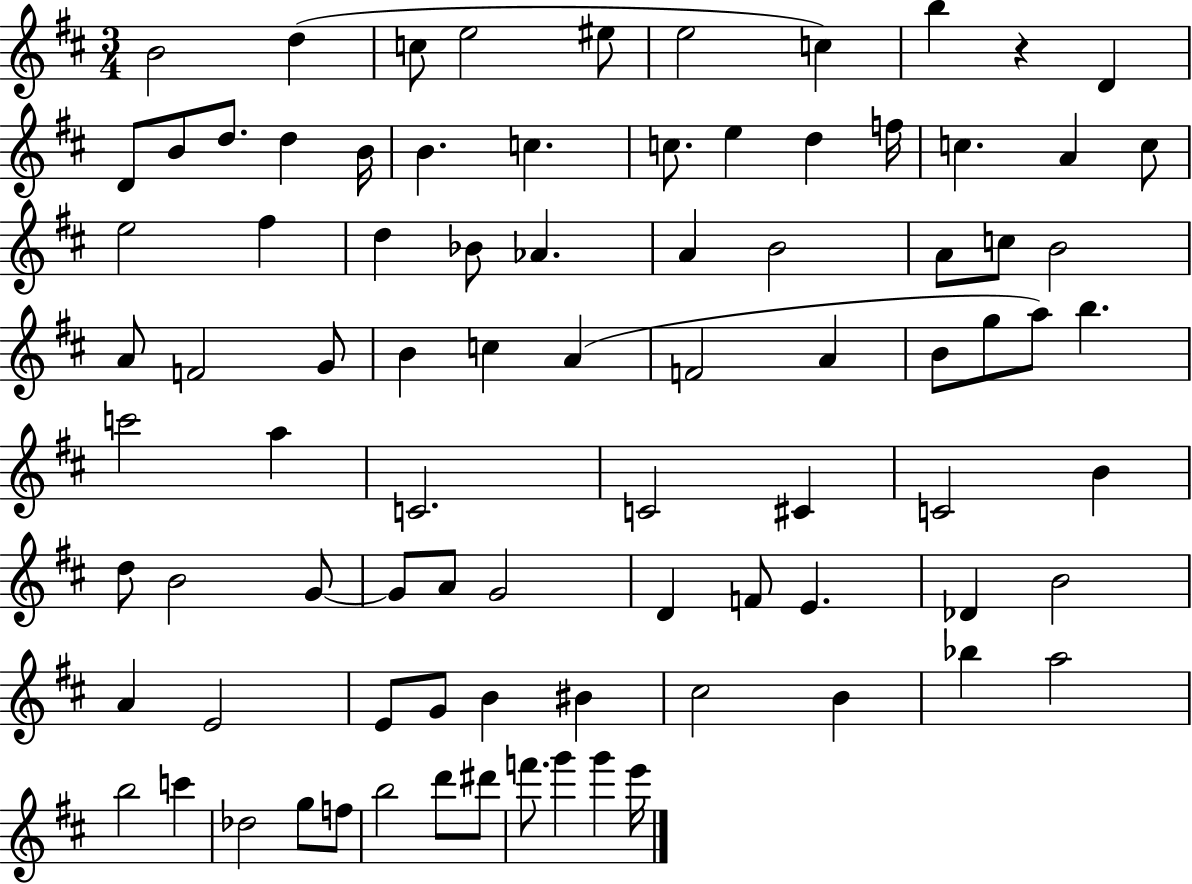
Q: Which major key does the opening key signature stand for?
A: D major